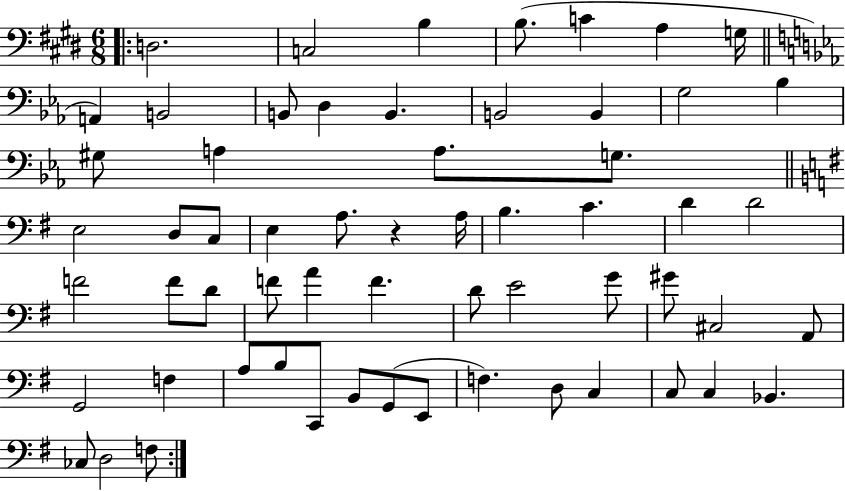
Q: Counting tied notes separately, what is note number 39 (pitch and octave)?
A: G4